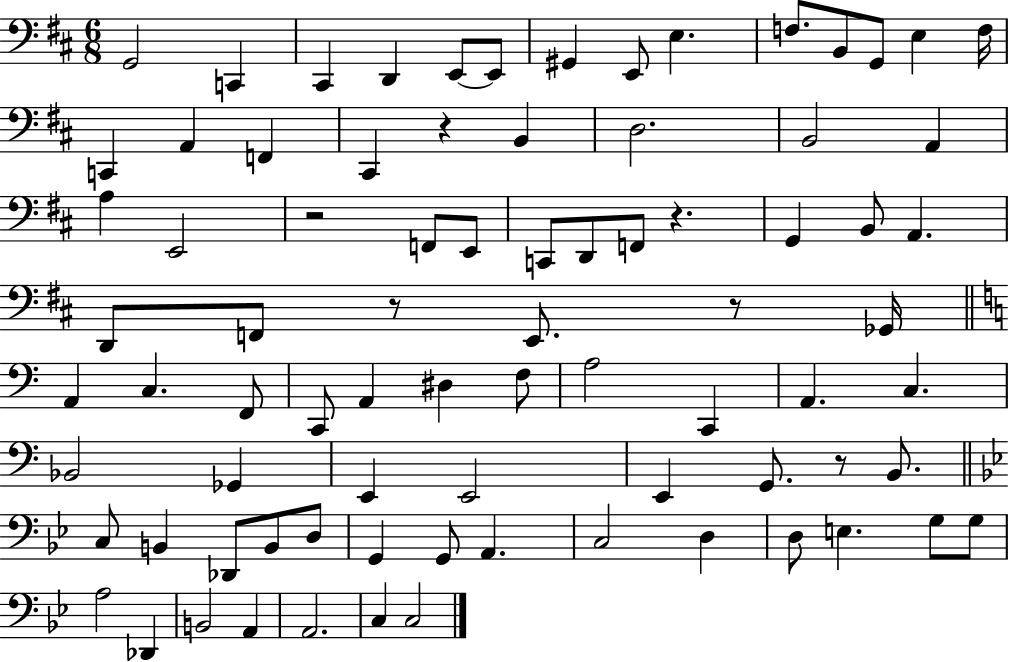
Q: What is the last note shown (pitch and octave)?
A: C3